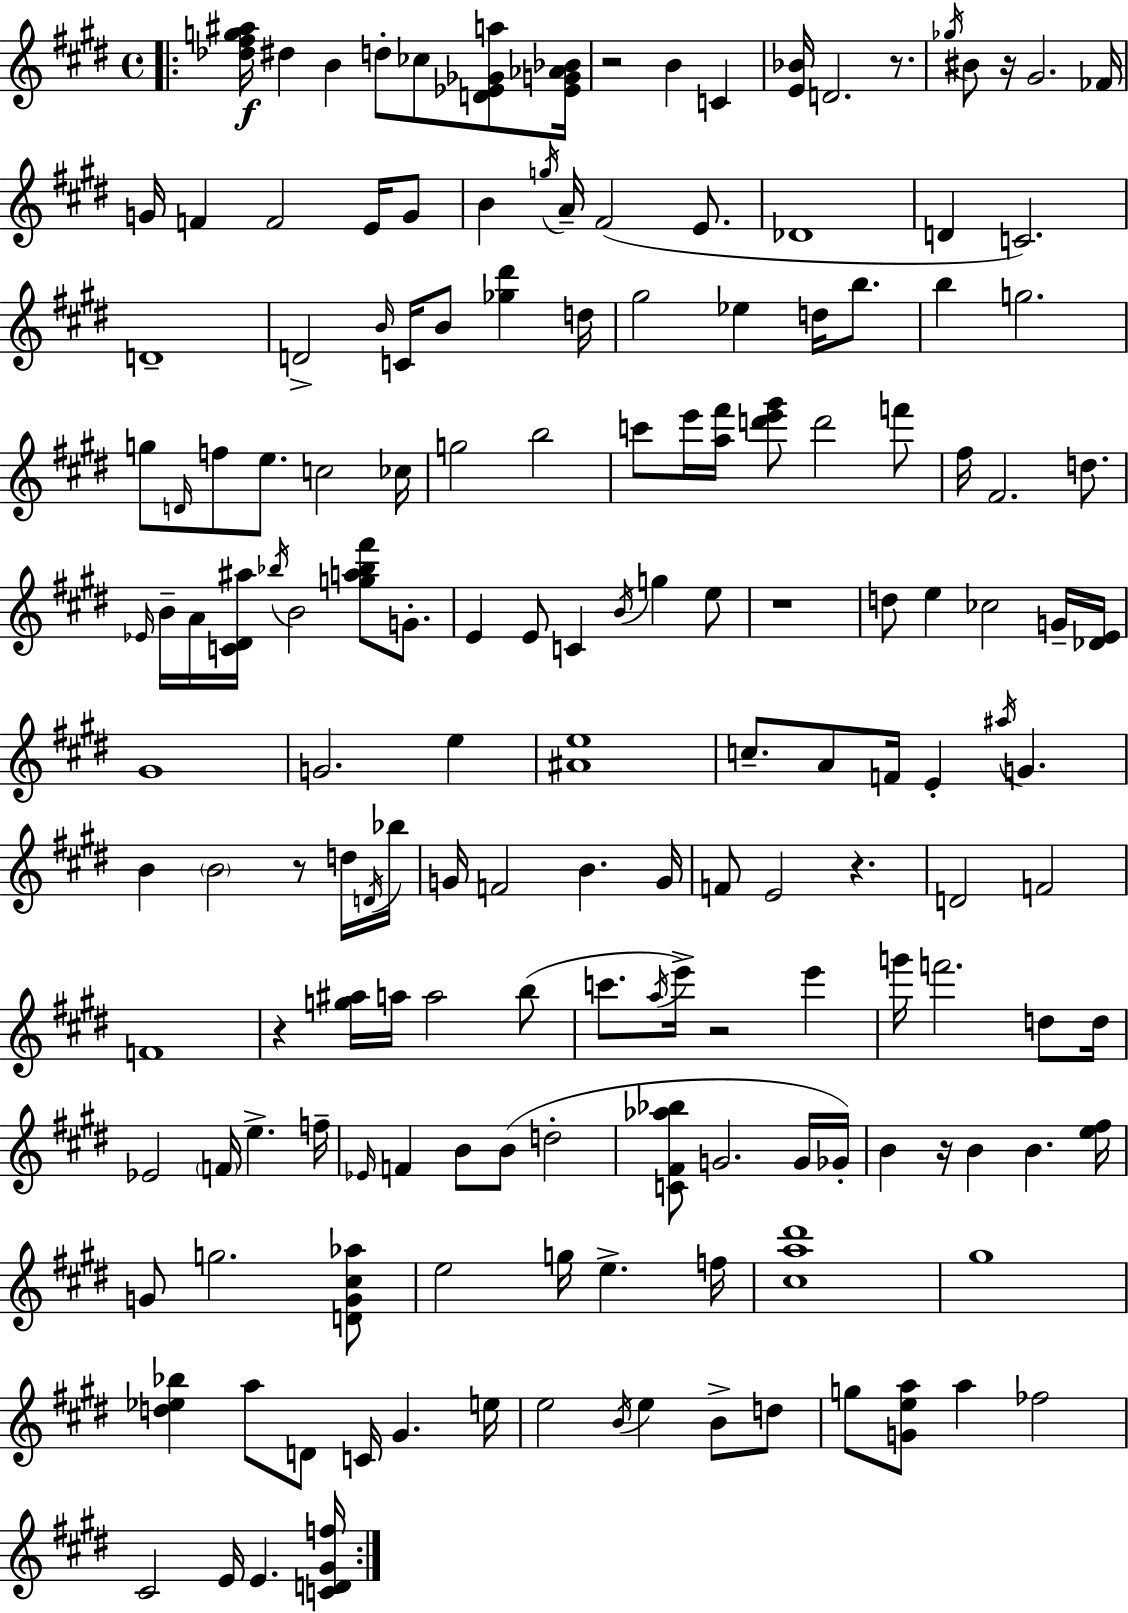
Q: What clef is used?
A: treble